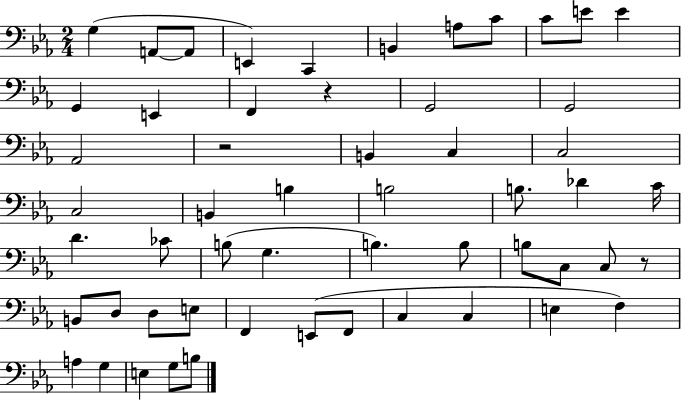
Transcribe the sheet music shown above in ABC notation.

X:1
T:
M:2/4
L:1/8
K:Eb clef=bass
(G,2 =A,,- =A,, | =E,,2) C,,2 | =B,,2 =A, C | C =E =E2 |
G,,2 =E,,2 | F,,2 z2 | G,,4 | G,,4 |
A,,4 | z4 | =B,,2 C,2 | C,4 |
C,4 | =B,,2 =B,2 | =B,4 | =B,3/2 _D2 C/2 |
D3 _C | (=B, G,3 | =B,3) =B, | =B, C, C, z |
=B,, D, D, =E, | F,,2 (=E,, F,, | C,2 C,2 | =E,2 F,2) |
=A,2 G,2 | =E,2 G, =B, |]